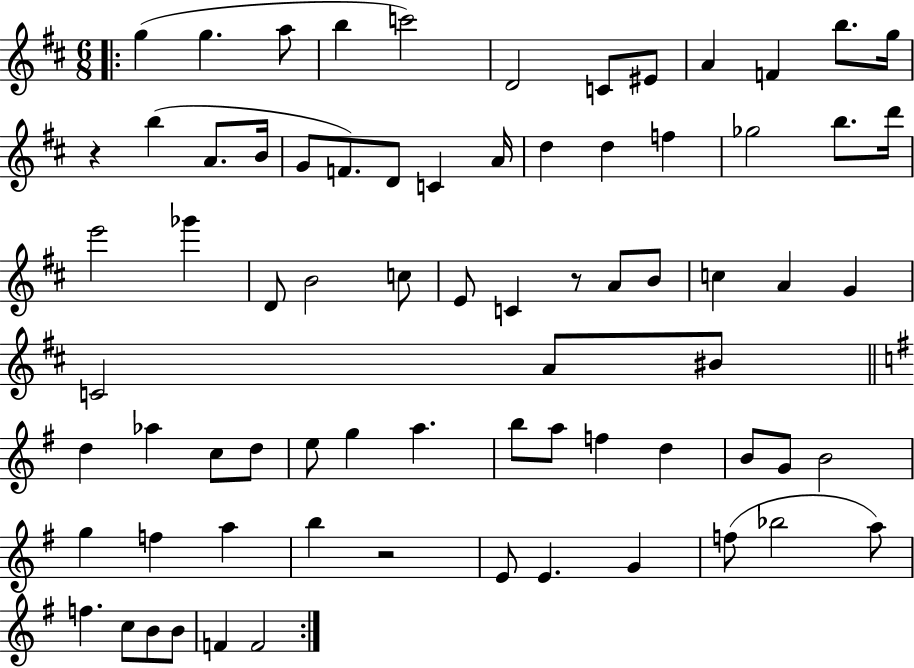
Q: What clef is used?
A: treble